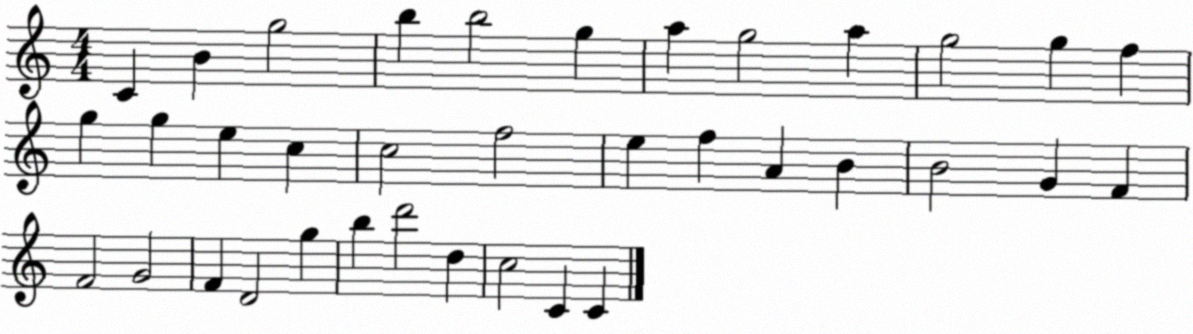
X:1
T:
M:4/4
L:1/8
K:C
C2 B2 g4 | b2 b4 g2 | a2 g4 a2 | g4 g2 f2 |
g2 g2 e2 c2 | c4 f4 | e2 f2 A2 B2 | B4 G2 F2 |
F4 G4 | F2 D4 g2 | b2 d'4 d2 | c4 C2 C2 |]